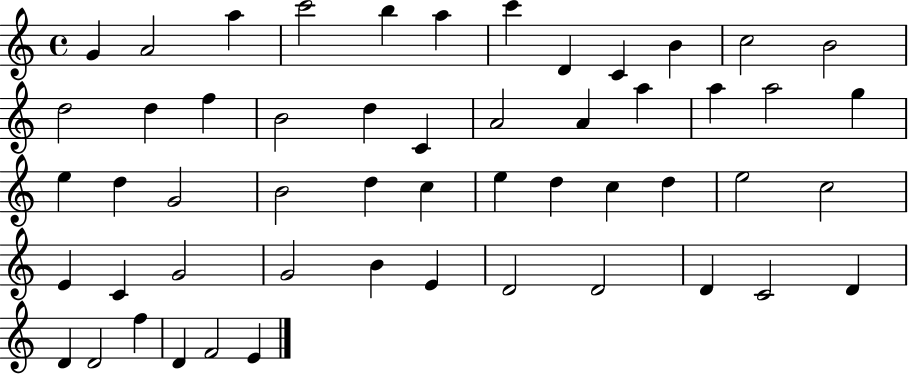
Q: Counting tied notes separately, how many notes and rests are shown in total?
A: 53